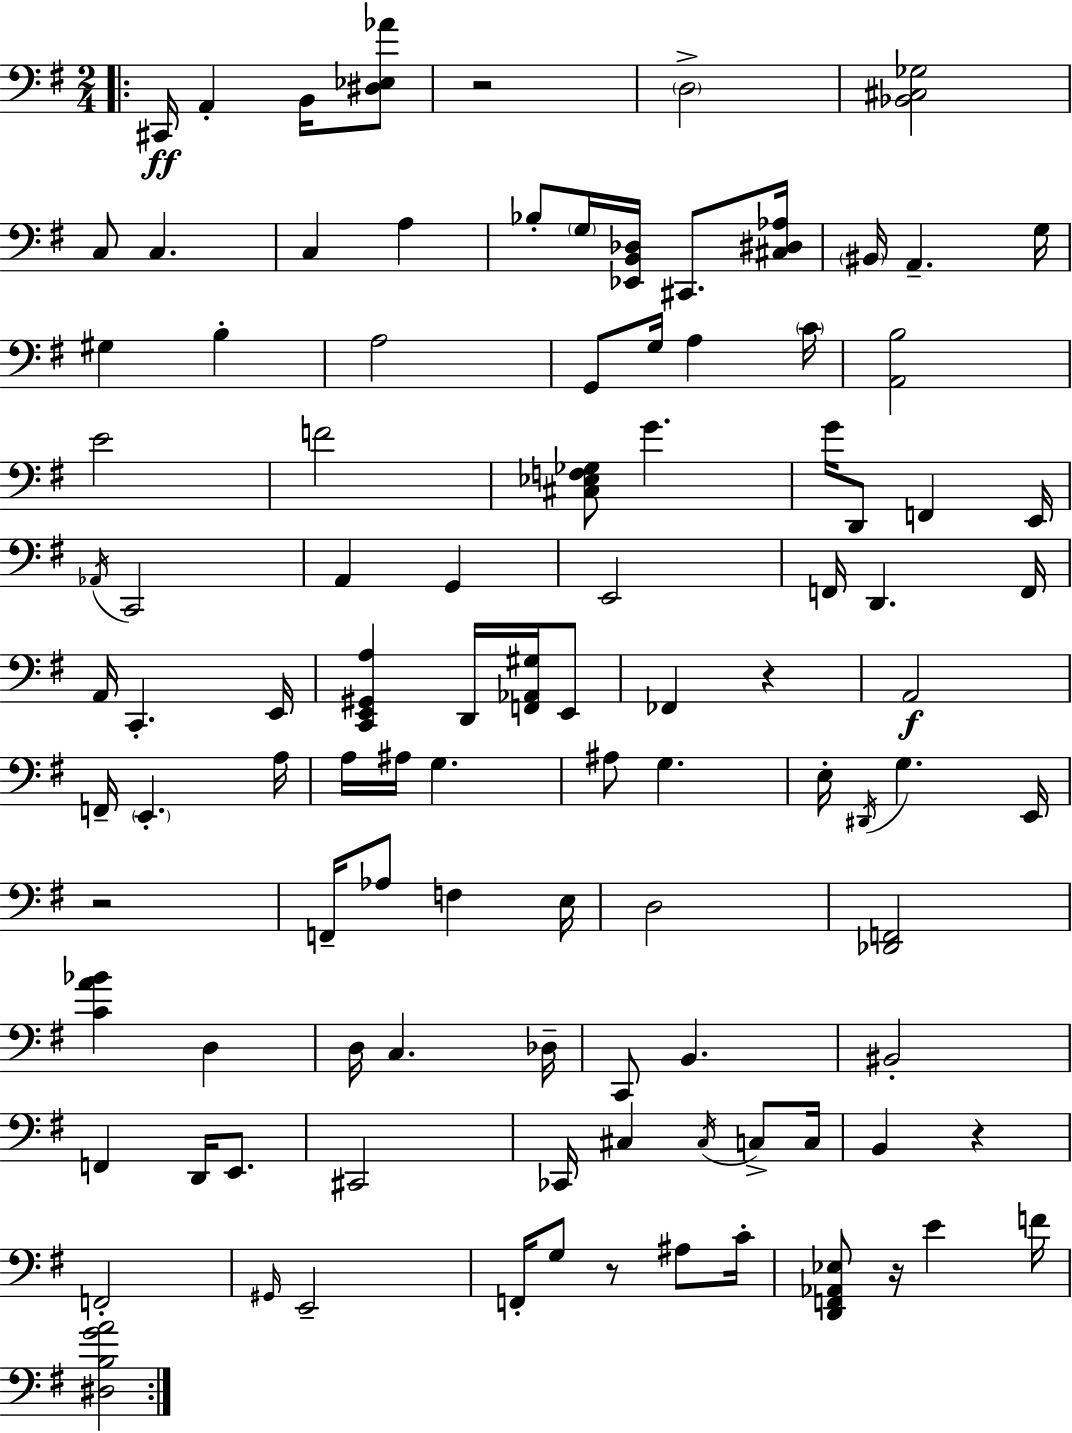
X:1
T:
M:2/4
L:1/8
K:Em clef=bass
|: !ff!^C,,/2 .A,,2 B,,/2 [^D,_E,_A] | z4 | !accent!D,4 | [_B,,^C,_G,]4 |
C, C,3 | C,2 A,2 | ._B, G,/2 [_E,,=B,,_D,]/2 ^C,,3/2 [^C,^D,_A,]/2 | ^B,,/2 !tenuto!A,,3 G,/2 |
^G,2 .B,2 | A,4 | G,, G,/2 A,2 C/2 | [A,,B,]4 |
E4 | =F4 | [^C,_E,=F,_G,] =G3 | G/2 D,, =F,,2 E,,/2 |
{/_A,,/2} C,,4 | A,,2 G,,2 | E,,4 | =F,,/2 D,,3 =F,,/2 |
A,,/2 .C,,3 E,,/2 | [C,,E,,^G,,A,]2 D,,/2 [=F,,_A,,^G,]/2 E,, | _F,,2 z2 | !f!A,,4 |
!tenuto!=F,,/2 .E,,3 A,/2 | A,/2 ^A,/2 G,3 | ^A, G,3 | .E,/2 {/^D,,/2} G,3 E,,/2 |
z4 | !tenuto!=F,,/2 _A, =F,2 E,/2 | D,4 | [_D,,=F,,]4 |
[CA_B]2 D,2 | D,/2 C,3 !tenuto!_D,/2 | C,, B,,3 | .^B,,4 |
=F,,2 D,,/2 E,,3/2 | ^C,,4 | _C,,/2 ^C,2 {/^C,/2} !accent!=C, =C,/2 | B,,2 z2 |
.=F,,4 | {^G,,/2} !tenuto!E,,4 | .=F,,/2 G, z ^A, .C/2 | [D,,=F,,_A,,_E,] z/2 =E2 =F/2 |
[^D,B,GA]4 :|